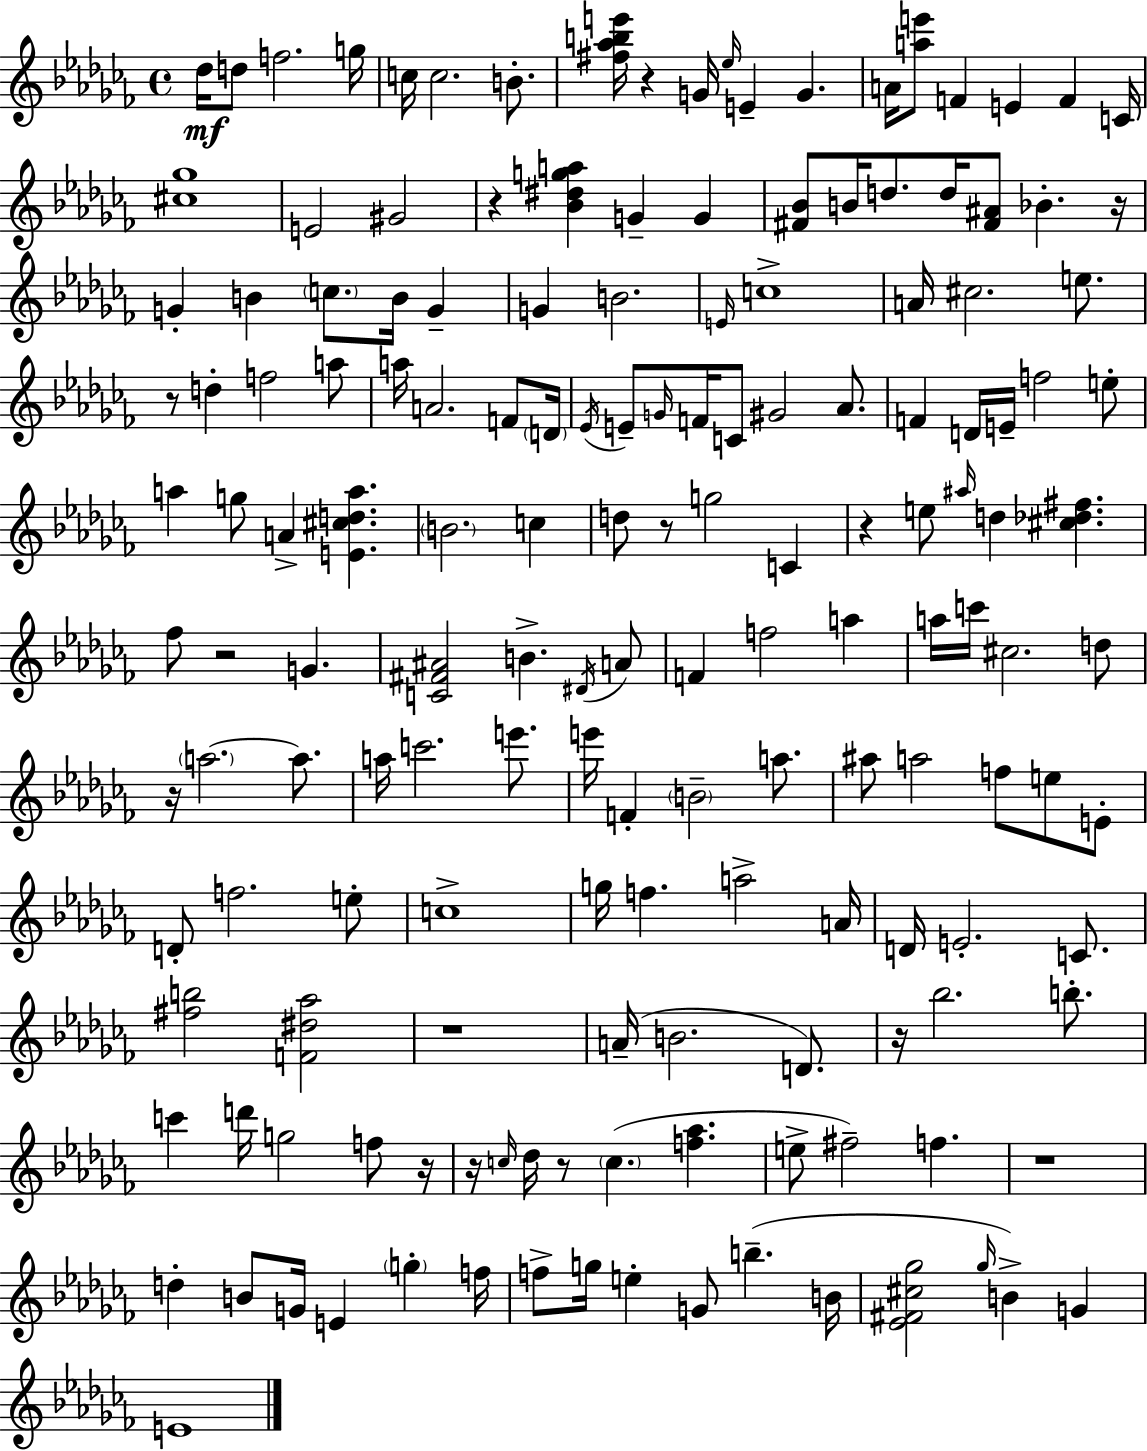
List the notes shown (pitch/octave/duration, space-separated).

Db5/s D5/e F5/h. G5/s C5/s C5/h. B4/e. [F#5,Ab5,B5,E6]/s R/q G4/s {Eb5/s} E4/q G4/q. A4/s [A5,E6]/e F4/q E4/q F4/q C4/s [C#5,Gb5]/w E4/h G#4/h R/q [Bb4,D#5,G5,A5]/q G4/q G4/q [F#4,Bb4]/e B4/s D5/e. D5/s [F#4,A#4]/e Bb4/q. R/s G4/q B4/q C5/e. B4/s G4/q G4/q B4/h. {E4/s} C5/w A4/s C#5/h. E5/e. R/e D5/q F5/h A5/e A5/s A4/h. F4/e D4/s {Eb4/s} E4/e {G4/s} F4/s C4/e G#4/h Ab4/e. F4/q D4/s E4/s F5/h E5/e A5/q G5/e A4/q [E4,C#5,D5,A5]/q. B4/h. C5/q D5/e R/e G5/h C4/q R/q E5/e {A#5/s} D5/q [C#5,Db5,F#5]/q. Fb5/e R/h G4/q. [C4,F#4,A#4]/h B4/q. {D#4/s} A4/e F4/q F5/h A5/q A5/s C6/s C#5/h. D5/e R/s A5/h. A5/e. A5/s C6/h. E6/e. E6/s F4/q B4/h A5/e. A#5/e A5/h F5/e E5/e E4/e D4/e F5/h. E5/e C5/w G5/s F5/q. A5/h A4/s D4/s E4/h. C4/e. [F#5,B5]/h [F4,D#5,Ab5]/h R/w A4/s B4/h. D4/e. R/s Bb5/h. B5/e. C6/q D6/s G5/h F5/e R/s R/s {C5/s} Db5/s R/e C5/q. [F5,Ab5]/q. E5/e F#5/h F5/q. R/w D5/q B4/e G4/s E4/q G5/q F5/s F5/e G5/s E5/q G4/e B5/q. B4/s [Eb4,F#4,C#5,Gb5]/h {Gb5/s} B4/q G4/q E4/w